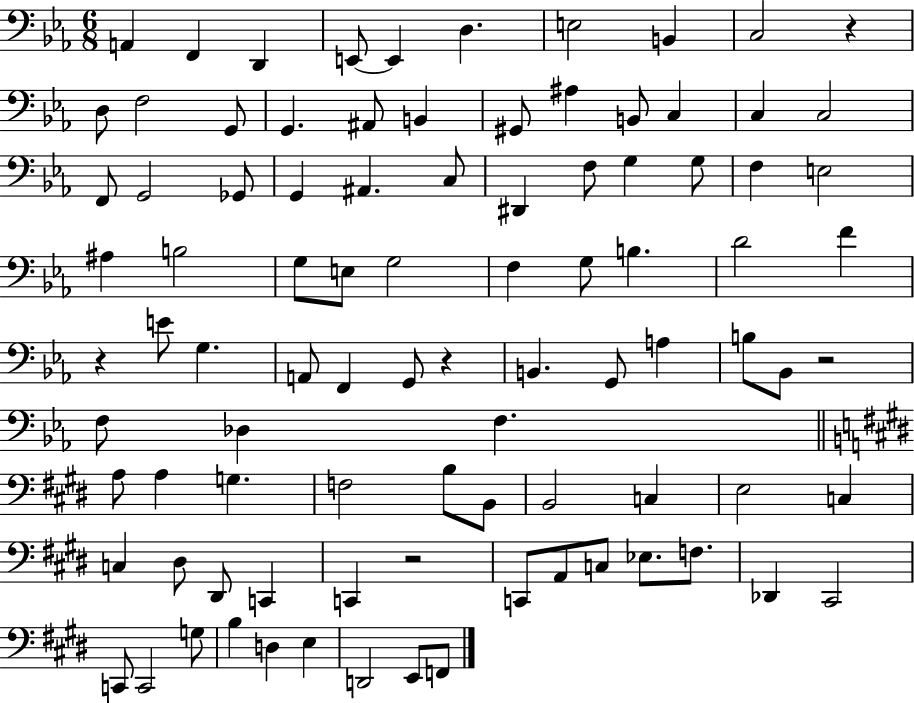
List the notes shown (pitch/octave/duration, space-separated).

A2/q F2/q D2/q E2/e E2/q D3/q. E3/h B2/q C3/h R/q D3/e F3/h G2/e G2/q. A#2/e B2/q G#2/e A#3/q B2/e C3/q C3/q C3/h F2/e G2/h Gb2/e G2/q A#2/q. C3/e D#2/q F3/e G3/q G3/e F3/q E3/h A#3/q B3/h G3/e E3/e G3/h F3/q G3/e B3/q. D4/h F4/q R/q E4/e G3/q. A2/e F2/q G2/e R/q B2/q. G2/e A3/q B3/e Bb2/e R/h F3/e Db3/q F3/q. A3/e A3/q G3/q. F3/h B3/e B2/e B2/h C3/q E3/h C3/q C3/q D#3/e D#2/e C2/q C2/q R/h C2/e A2/e C3/e Eb3/e. F3/e. Db2/q C#2/h C2/e C2/h G3/e B3/q D3/q E3/q D2/h E2/e F2/e